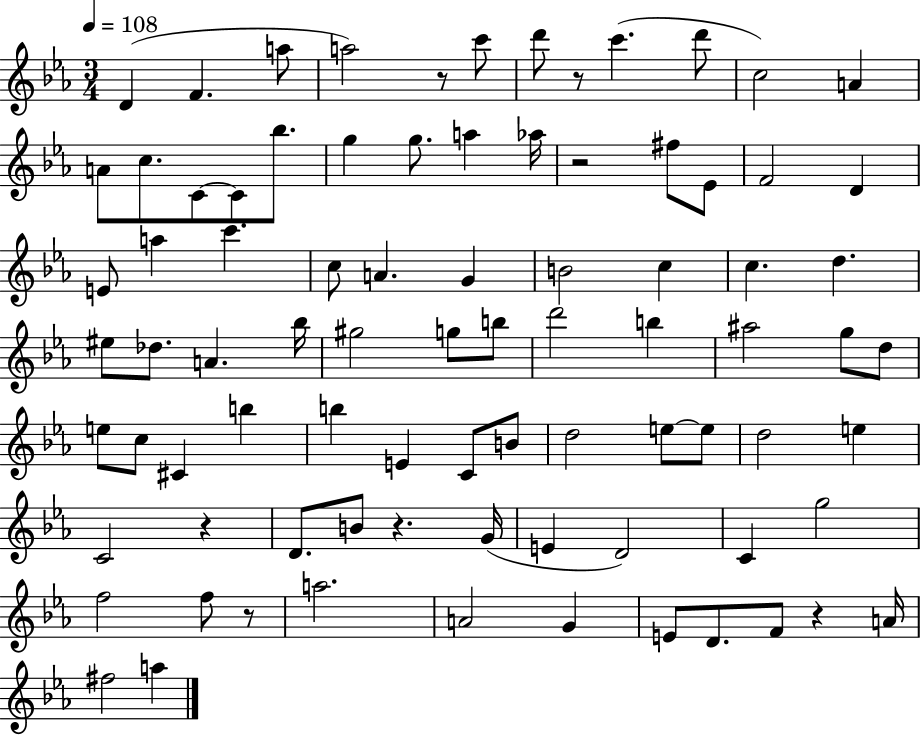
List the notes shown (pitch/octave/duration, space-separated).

D4/q F4/q. A5/e A5/h R/e C6/e D6/e R/e C6/q. D6/e C5/h A4/q A4/e C5/e. C4/e C4/e Bb5/e. G5/q G5/e. A5/q Ab5/s R/h F#5/e Eb4/e F4/h D4/q E4/e A5/q C6/q. C5/e A4/q. G4/q B4/h C5/q C5/q. D5/q. E#5/e Db5/e. A4/q. Bb5/s G#5/h G5/e B5/e D6/h B5/q A#5/h G5/e D5/e E5/e C5/e C#4/q B5/q B5/q E4/q C4/e B4/e D5/h E5/e E5/e D5/h E5/q C4/h R/q D4/e. B4/e R/q. G4/s E4/q D4/h C4/q G5/h F5/h F5/e R/e A5/h. A4/h G4/q E4/e D4/e. F4/e R/q A4/s F#5/h A5/q